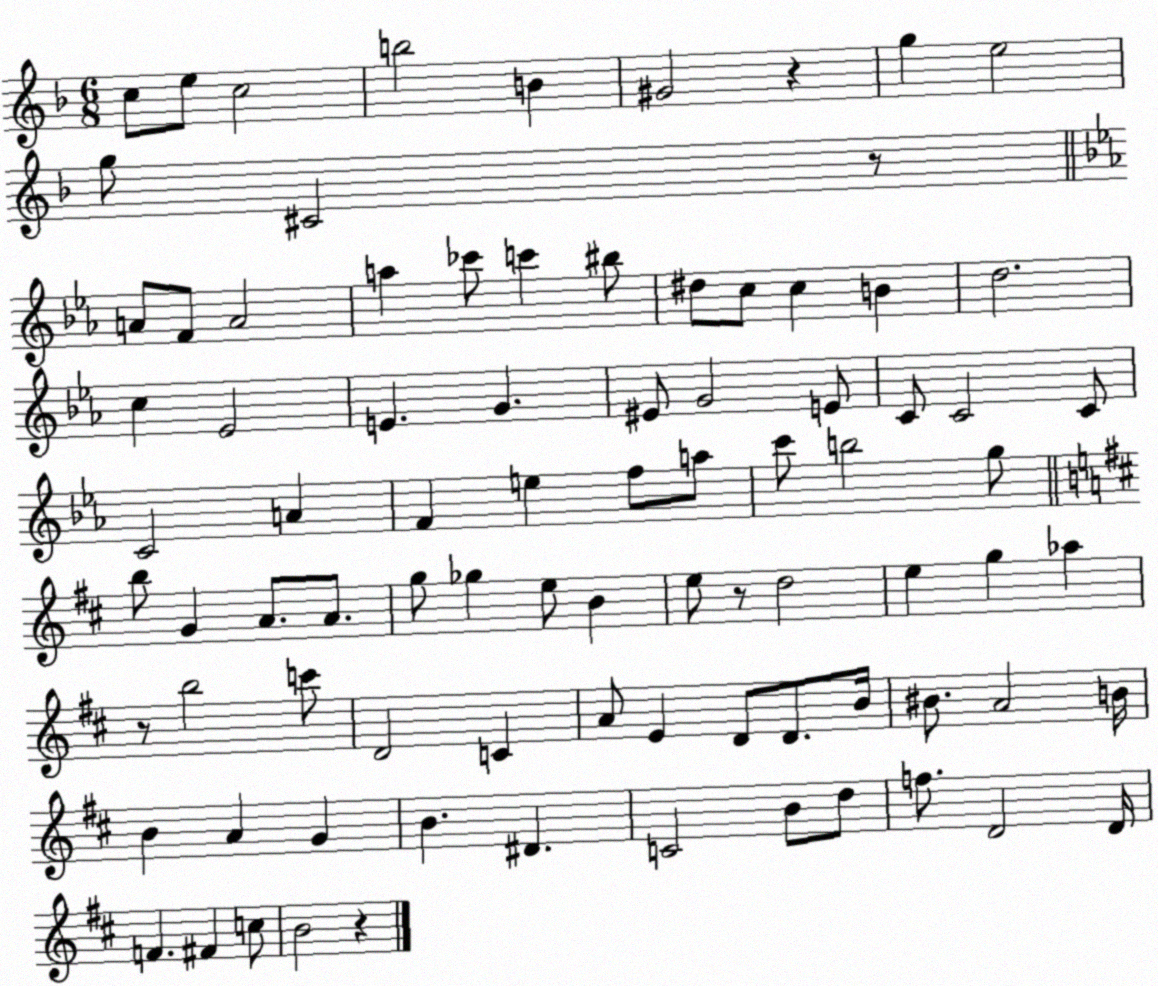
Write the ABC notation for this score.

X:1
T:
M:6/8
L:1/8
K:F
c e c4 | =b4 =B2 | ^G4 z2 | g2 e4 |
g ^C4 z ||
K:Cm
=A F =A4 | =a2 _c' =c'2 ^b | ^d c c2 =B2 | d6 |
c2 E4 | =E3 G3 | ^E G4 =E | C C4 C |
C4 =A2 | F2 =e2 f =a | c' =b4 g ||
K:D
b G2 A3/2 A3/2 | g _g2 e B2 | e z d4 | e2 g2 _a2 |
z b4 =c' | D4 =C2 | A E2 D D3/2 B/2 | ^B3/2 A4 =B/2 |
B2 A2 G2 | B3 ^D3 | =C4 B d | =f3/2 D4 D/2 |
=F3 ^F2 =c | B4 z2 |]